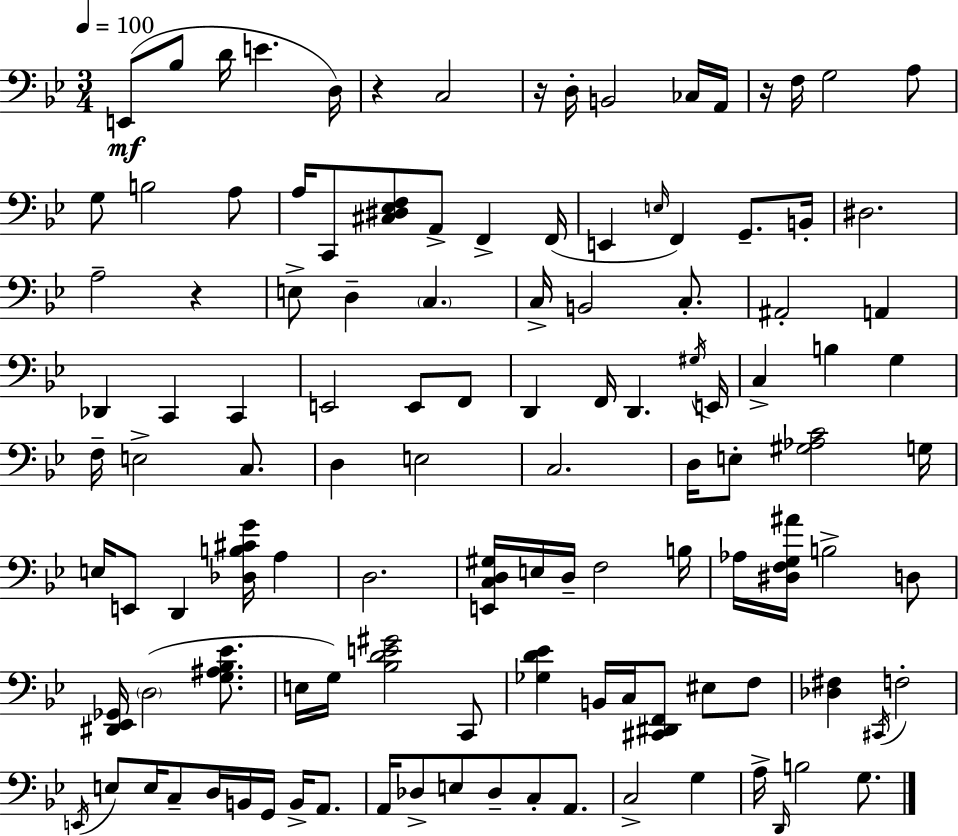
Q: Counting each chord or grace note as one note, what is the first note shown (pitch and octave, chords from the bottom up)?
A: E2